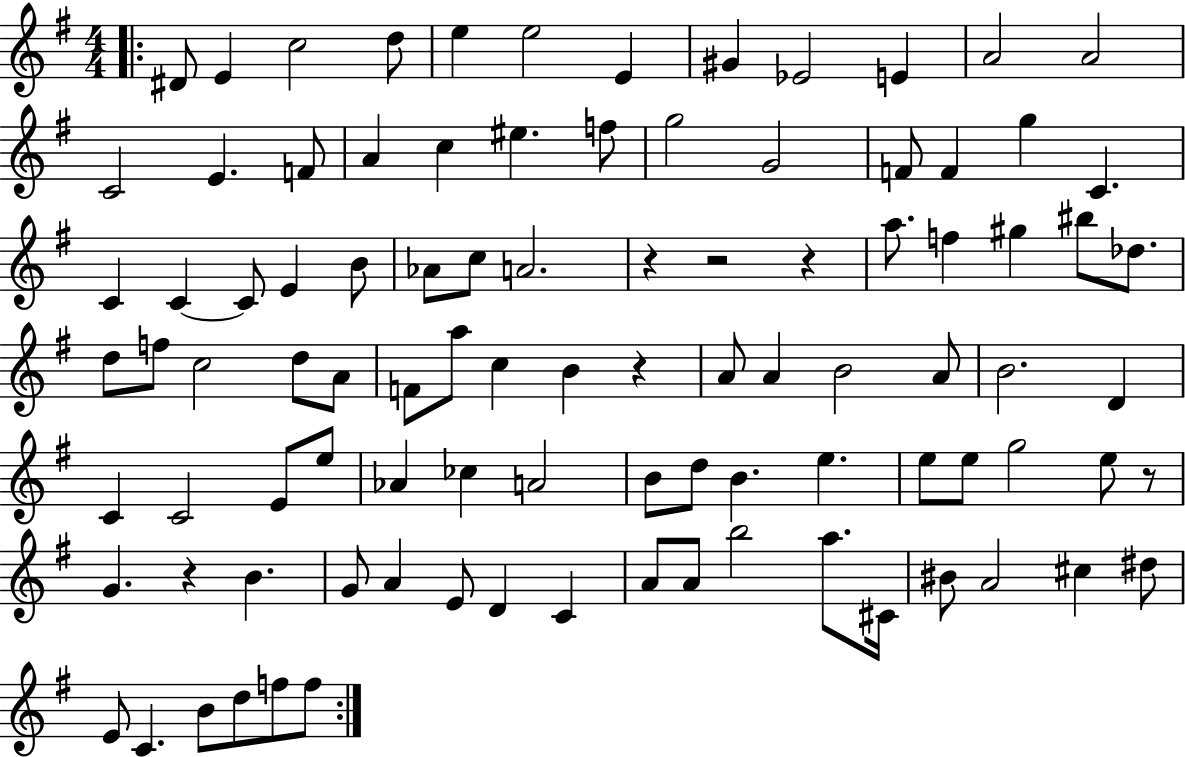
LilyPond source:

{
  \clef treble
  \numericTimeSignature
  \time 4/4
  \key g \major
  \repeat volta 2 { \bar ".|:" dis'8 e'4 c''2 d''8 | e''4 e''2 e'4 | gis'4 ees'2 e'4 | a'2 a'2 | \break c'2 e'4. f'8 | a'4 c''4 eis''4. f''8 | g''2 g'2 | f'8 f'4 g''4 c'4. | \break c'4 c'4~ c'8 e'4 b'8 | aes'8 c''8 a'2. | r4 r2 r4 | a''8. f''4 gis''4 bis''8 des''8. | \break d''8 f''8 c''2 d''8 a'8 | f'8 a''8 c''4 b'4 r4 | a'8 a'4 b'2 a'8 | b'2. d'4 | \break c'4 c'2 e'8 e''8 | aes'4 ces''4 a'2 | b'8 d''8 b'4. e''4. | e''8 e''8 g''2 e''8 r8 | \break g'4. r4 b'4. | g'8 a'4 e'8 d'4 c'4 | a'8 a'8 b''2 a''8. cis'16 | bis'8 a'2 cis''4 dis''8 | \break e'8 c'4. b'8 d''8 f''8 f''8 | }
}